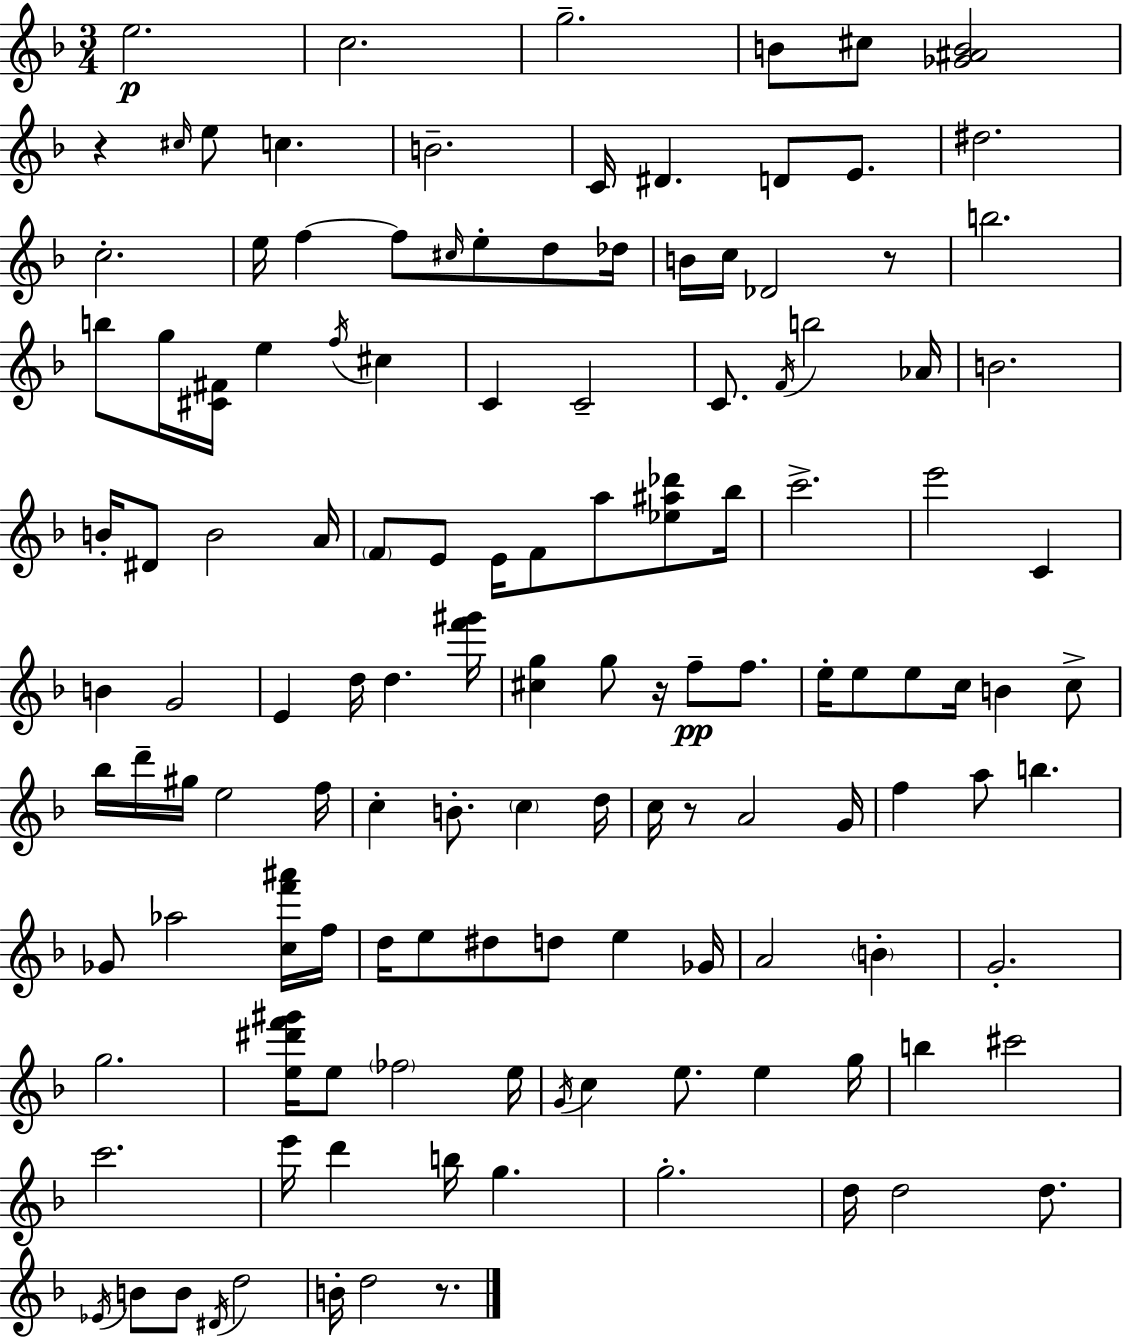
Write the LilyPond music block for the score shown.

{
  \clef treble
  \numericTimeSignature
  \time 3/4
  \key f \major
  e''2.\p | c''2. | g''2.-- | b'8 cis''8 <ges' ais' b'>2 | \break r4 \grace { cis''16 } e''8 c''4. | b'2.-- | c'16 dis'4. d'8 e'8. | dis''2. | \break c''2.-. | e''16 f''4~ f''8 \grace { cis''16 } e''8-. d''8 des''16 | b'16 c''16 des'2 r8 | b''2. | \break b''8 g''16 <cis' fis'>16 e''4 \acciaccatura { f''16 } cis''4 | c'4 c'2-- | c'8. \acciaccatura { f'16 } b''2 aes'16 | b'2. | \break b'16-. dis'8 b'2 a'16 | \parenthesize f'8 e'8 e'16 f'8 a''8 <ees'' ais'' des'''>8 bes''16 | c'''2.-> | e'''2 c'4 | \break b'4 g'2 | e'4 d''16 d''4. <f''' gis'''>16 | <cis'' g''>4 g''8 r16 f''8--\pp f''8. | e''16-. e''8 e''8 c''16 b'4 c''8-> | \break bes''16 d'''16-- gis''16 e''2 f''16 | c''4-. b'8.-. \parenthesize c''4 d''16 | c''16 r8 a'2 g'16 | f''4 a''8 b''4. | \break ges'8 aes''2 <c'' f''' ais'''>16 f''16 | d''16 e''8 dis''8 d''8 e''4 ges'16 | a'2 \parenthesize b'4-. | g'2.-. | \break g''2. | <e'' dis''' f''' gis'''>16 e''8 \parenthesize fes''2 e''16 | \acciaccatura { g'16 } c''4 e''8. e''4 g''16 | b''4 cis'''2 | \break c'''2. | e'''16 d'''4 b''16 g''4. | g''2.-. | d''16 d''2 d''8. | \break \acciaccatura { ees'16 } b'8 b'8 \acciaccatura { dis'16 } d''2 | b'16-. d''2 r8. | \bar "|."
}